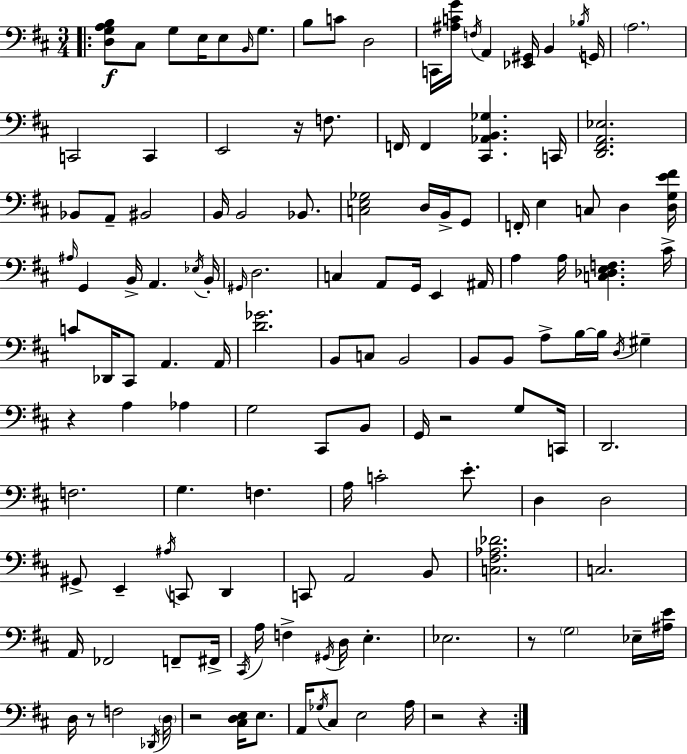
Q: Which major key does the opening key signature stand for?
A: D major